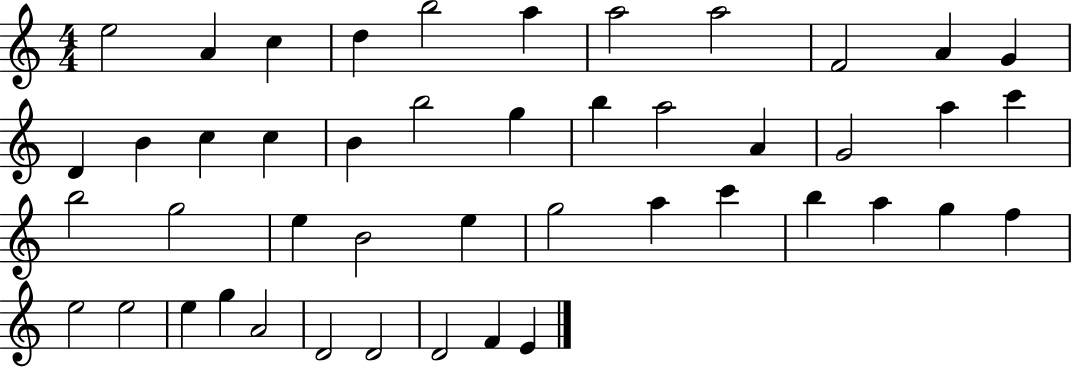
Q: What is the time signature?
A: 4/4